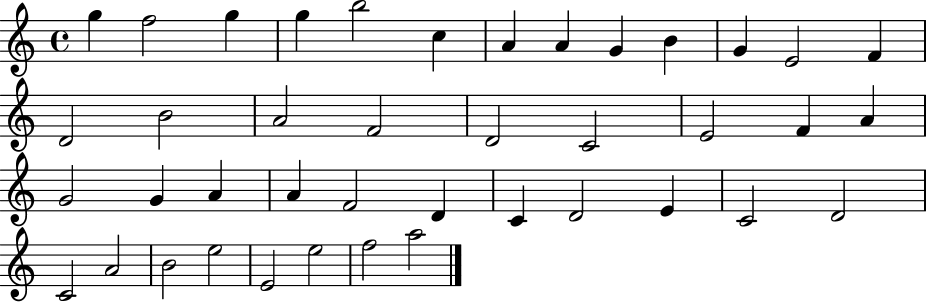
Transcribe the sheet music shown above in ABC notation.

X:1
T:
M:C
L:1/8
K:C
g2 f4 g2 | g2 b4 c2 | A2 A2 G2 B2 | G2 E4 F2 |
D4 B4 | A4 F4 | D4 C4 | E4 F2 A2 |
G4 G2 A2 | A2 F4 D2 | C2 D4 E2 | C4 D4 |
C4 A4 | B4 e4 | E4 e4 | f4 a4 |]